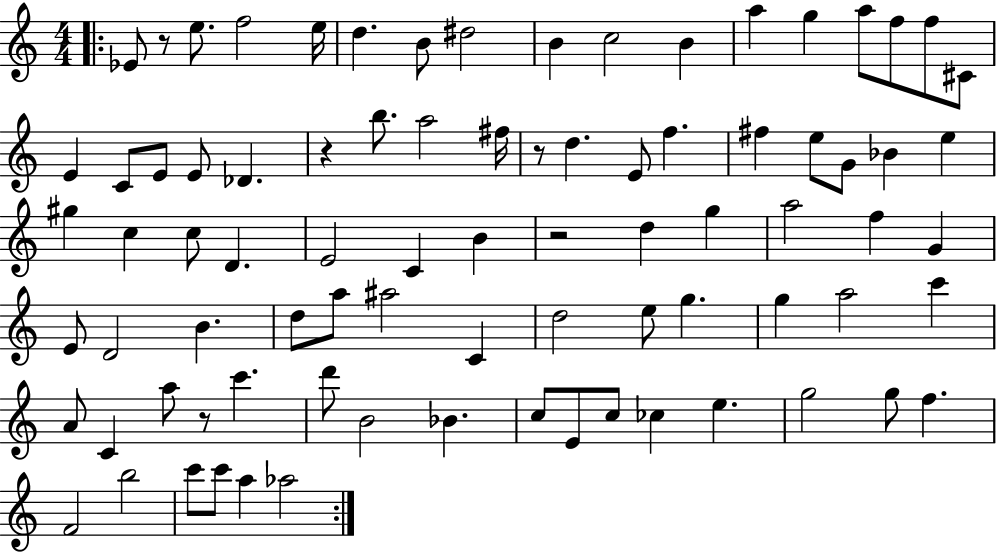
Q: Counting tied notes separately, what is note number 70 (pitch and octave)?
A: G5